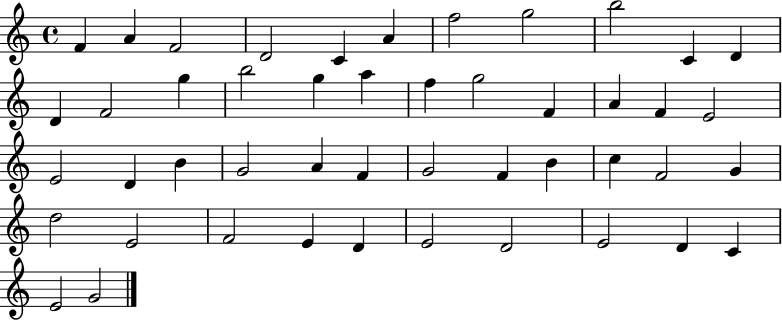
X:1
T:
M:C
L:1/8
K:C
F2 A2 F4 | D4 C2 A2 | f4 g4 | b4 C2 D2 |
D2 F4 g2 | b4 g2 a2 | f2 g4 F2 | A2 F2 E4 |
E4 D2 B2 | G4 A2 F2 | G4 F2 B2 | c2 F4 G2 |
d4 E4 | F4 E2 D2 | E4 D4 | E4 D2 C2 |
E4 G4 |]